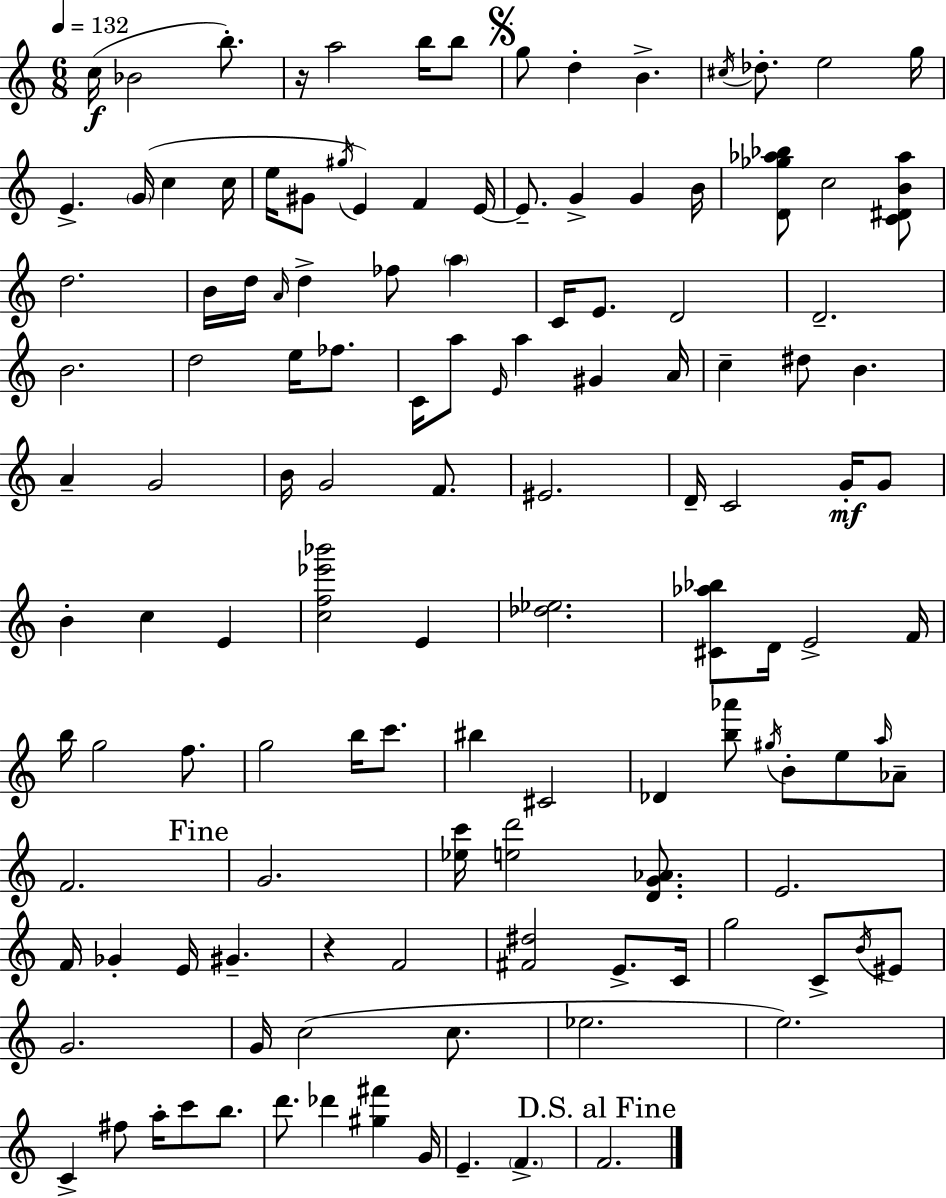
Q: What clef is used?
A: treble